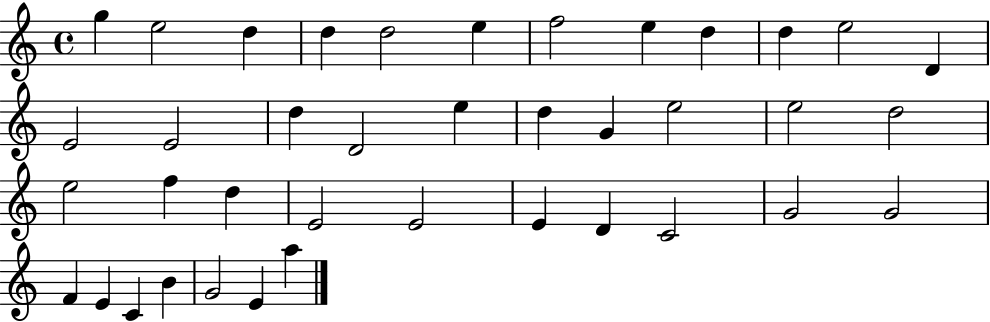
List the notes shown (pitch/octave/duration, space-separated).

G5/q E5/h D5/q D5/q D5/h E5/q F5/h E5/q D5/q D5/q E5/h D4/q E4/h E4/h D5/q D4/h E5/q D5/q G4/q E5/h E5/h D5/h E5/h F5/q D5/q E4/h E4/h E4/q D4/q C4/h G4/h G4/h F4/q E4/q C4/q B4/q G4/h E4/q A5/q